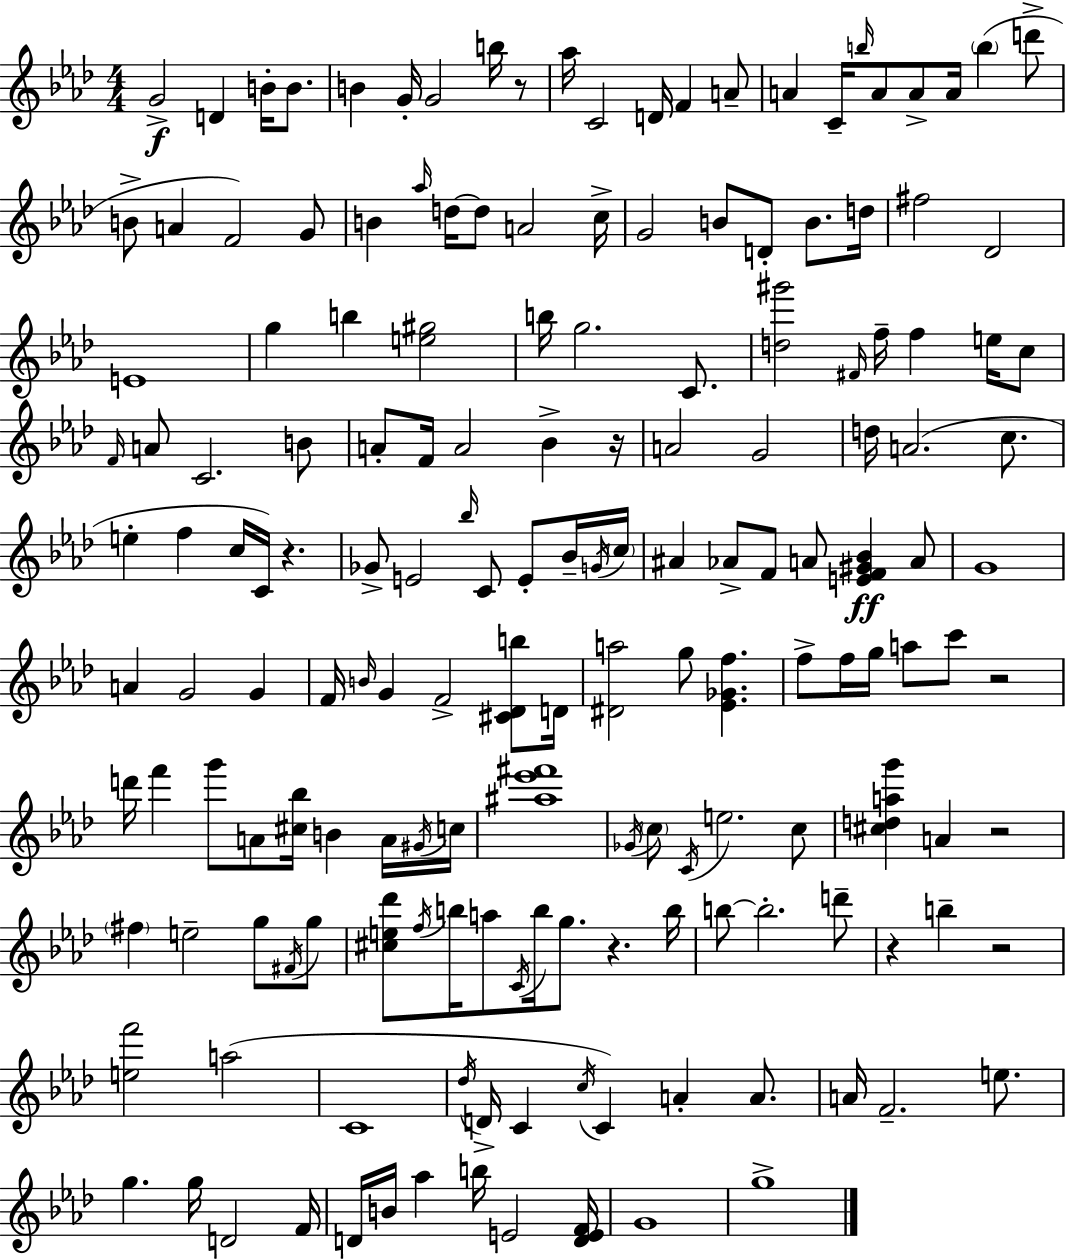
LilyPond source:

{
  \clef treble
  \numericTimeSignature
  \time 4/4
  \key aes \major
  g'2->\f d'4 b'16-. b'8. | b'4 g'16-. g'2 b''16 r8 | aes''16 c'2 d'16 f'4 a'8-- | a'4 c'16-- \grace { b''16 } a'8 a'8-> a'16 \parenthesize b''4( d'''8-> | \break b'8-> a'4 f'2) g'8 | b'4 \grace { aes''16 } d''16~ d''8 a'2 c''16-> | g'2 b'8 d'8-. b'8. d''16 | fis''2 des'2 | \break e'1 | g''4 b''4 <e'' gis''>2 | b''16 g''2. c'8. | <d'' gis'''>2 \grace { fis'16 } f''16-- f''4 e''16 c''8 | \break \grace { f'16 } a'8 c'2. b'8 | a'8-. f'16 a'2 bes'4-> r16 | a'2 g'2 | d''16 a'2.( c''8. | \break e''4-. f''4 c''16 c'16) r4. | ges'8-> e'2 \grace { bes''16 } c'8 e'8-. bes'16-- \acciaccatura { g'16 } \parenthesize c''16 | ais'4 aes'8-> f'8 a'8 <e' f' gis' bes'>4\ff a'8 | g'1 | \break a'4 g'2 g'4 | f'16 \grace { b'16 } g'4 f'2-> <cis' des' b''>8 d'16 | <dis' a''>2 g''8 <ees' ges' f''>4. | f''8-> f''16 g''16 a''8 c'''8 r2 | \break d'''16 f'''4 g'''8 a'8 <cis'' bes''>16 b'4 a'16 \acciaccatura { gis'16 } c''16 | <ais'' ees''' fis'''>1 | \acciaccatura { ges'16 } \parenthesize c''8 \acciaccatura { c'16 } e''2. c''8 | <cis'' d'' a'' g'''>4 a'4 r2 | \break \parenthesize fis''4 e''2-- g''8 \acciaccatura { fis'16 } g''8 | <cis'' e'' des'''>8 \acciaccatura { f''16 } b''16 a''8 \acciaccatura { c'16 } b''16 g''8. r4. b''16 | b''8~ b''2.-. d'''8-- | r4 b''4-- r2 | \break <e'' f'''>2 a''2( | c'1 | \acciaccatura { des''16 } d'16-> c'4 \acciaccatura { c''16 }) c'4 a'4-. a'8. | a'16 f'2.-- e''8. | \break g''4. g''16 d'2 f'16 | d'16 b'16 aes''4 b''16 e'2 <d' e' f'>16 | g'1 | g''1-> | \break \bar "|."
}